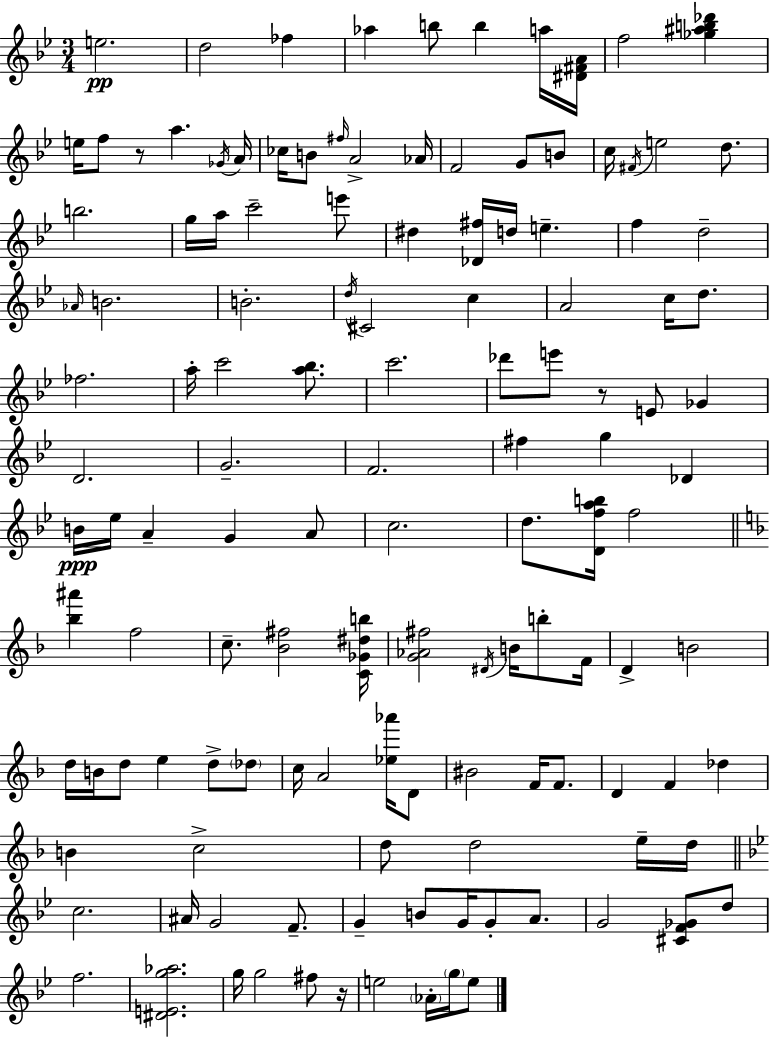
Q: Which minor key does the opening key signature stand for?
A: G minor